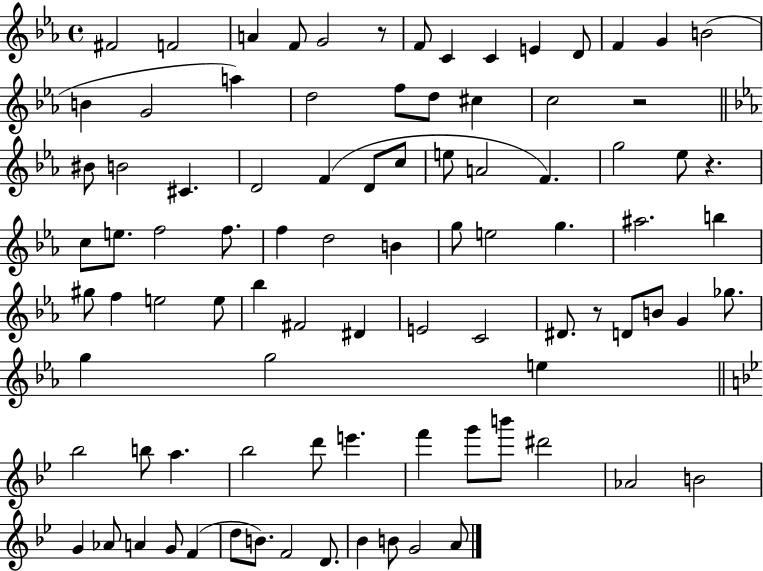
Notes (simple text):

F#4/h F4/h A4/q F4/e G4/h R/e F4/e C4/q C4/q E4/q D4/e F4/q G4/q B4/h B4/q G4/h A5/q D5/h F5/e D5/e C#5/q C5/h R/h B#4/e B4/h C#4/q. D4/h F4/q D4/e C5/e E5/e A4/h F4/q. G5/h Eb5/e R/q. C5/e E5/e. F5/h F5/e. F5/q D5/h B4/q G5/e E5/h G5/q. A#5/h. B5/q G#5/e F5/q E5/h E5/e Bb5/q F#4/h D#4/q E4/h C4/h D#4/e. R/e D4/e B4/e G4/q Gb5/e. G5/q G5/h E5/q Bb5/h B5/e A5/q. Bb5/h D6/e E6/q. F6/q G6/e B6/e D#6/h Ab4/h B4/h G4/q Ab4/e A4/q G4/e F4/q D5/e B4/e. F4/h D4/e. Bb4/q B4/e G4/h A4/e